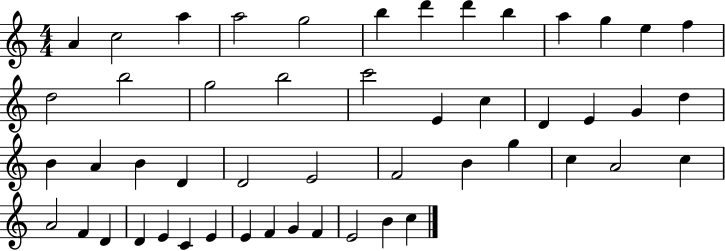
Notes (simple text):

A4/q C5/h A5/q A5/h G5/h B5/q D6/q D6/q B5/q A5/q G5/q E5/q F5/q D5/h B5/h G5/h B5/h C6/h E4/q C5/q D4/q E4/q G4/q D5/q B4/q A4/q B4/q D4/q D4/h E4/h F4/h B4/q G5/q C5/q A4/h C5/q A4/h F4/q D4/q D4/q E4/q C4/q E4/q E4/q F4/q G4/q F4/q E4/h B4/q C5/q